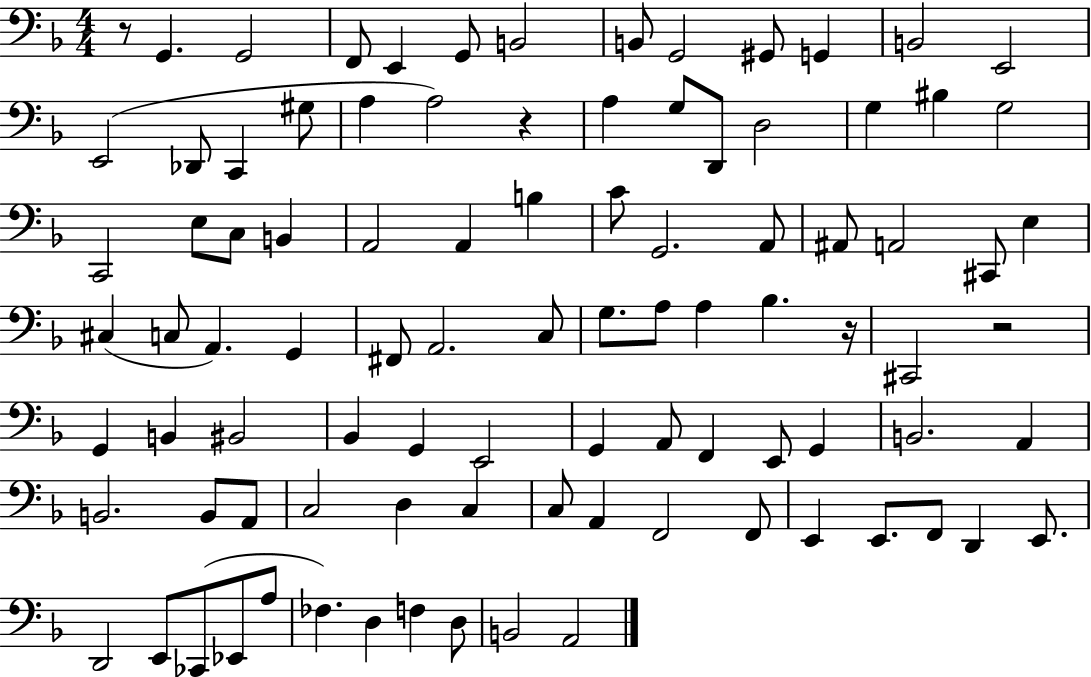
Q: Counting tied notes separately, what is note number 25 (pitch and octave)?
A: G3